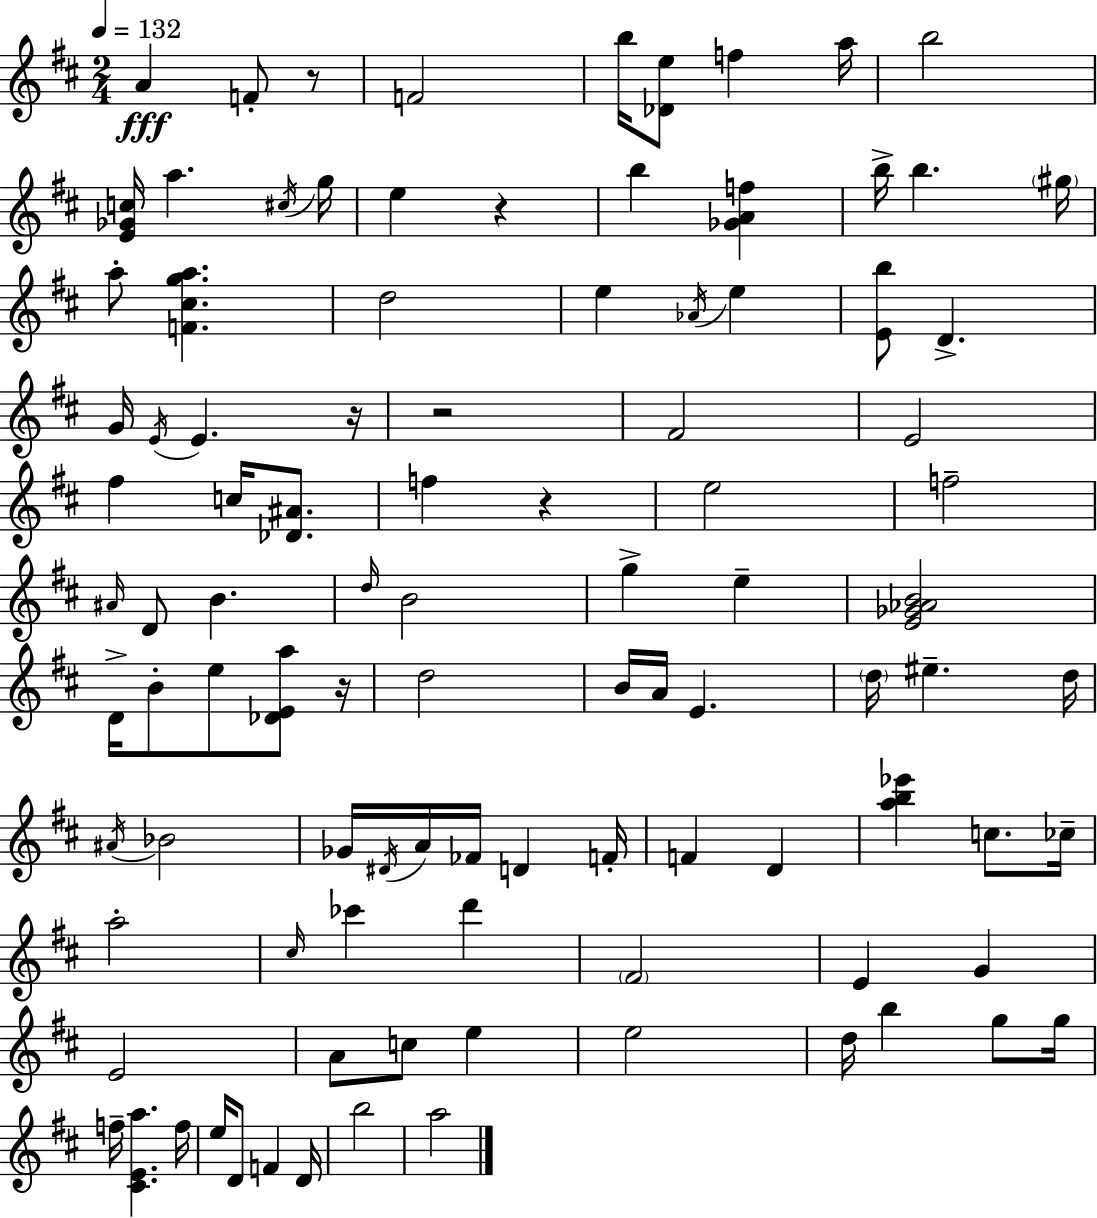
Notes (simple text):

A4/q F4/e R/e F4/h B5/s [Db4,E5]/e F5/q A5/s B5/h [E4,Gb4,C5]/s A5/q. {C#5/s} G5/s E5/q R/q B5/q [Gb4,A4,F5]/q B5/s B5/q. G#5/s A5/e [F4,C#5,G5,A5]/q. D5/h E5/q {Ab4/s} E5/q [E4,B5]/e D4/q. G4/s {E4/s} E4/q. R/s R/h F#4/h E4/h F#5/q C5/s [Db4,A#4]/e. F5/q R/q E5/h F5/h {A#4/s} D4/e B4/q. {D5/s} B4/h G5/q E5/q [E4,Gb4,Ab4,B4]/h D4/s B4/e E5/e [Db4,E4,A5]/e R/s D5/h B4/s A4/s E4/q. D5/s E#5/q. D5/s {A#4/s} Bb4/h Gb4/s {D#4/s} A4/s Fb4/s D4/q F4/s F4/q D4/q [A5,B5,Eb6]/q C5/e. Cb5/s A5/h {C#5/s} Cb6/q D6/q F#4/h E4/q G4/q E4/h A4/e C5/e E5/q E5/h D5/s B5/q G5/e G5/s F5/s [C#4,E4,A5]/q. F5/s E5/s D4/e F4/q D4/s B5/h A5/h